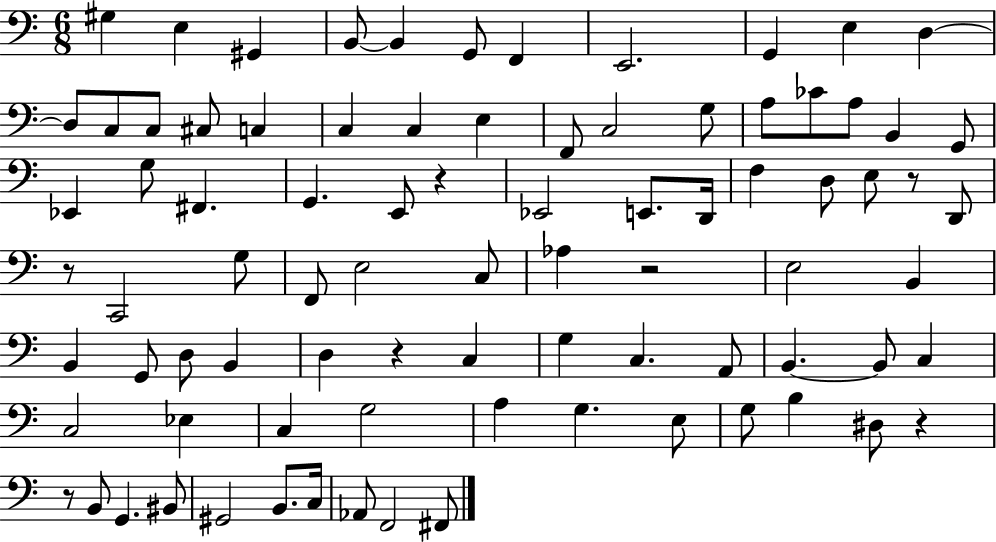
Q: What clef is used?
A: bass